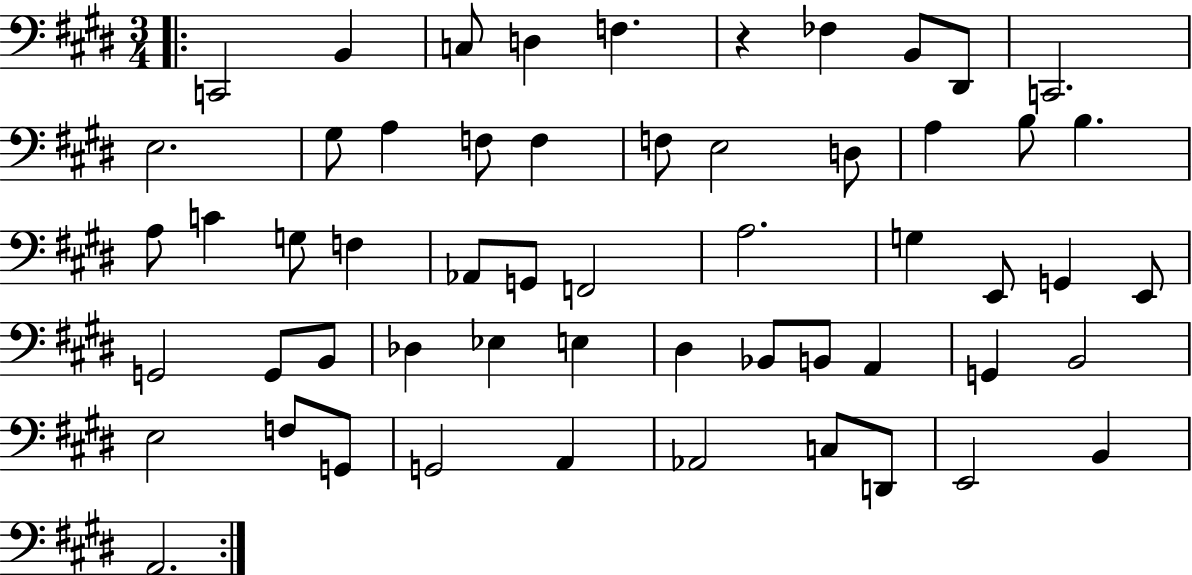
C2/h B2/q C3/e D3/q F3/q. R/q Fb3/q B2/e D#2/e C2/h. E3/h. G#3/e A3/q F3/e F3/q F3/e E3/h D3/e A3/q B3/e B3/q. A3/e C4/q G3/e F3/q Ab2/e G2/e F2/h A3/h. G3/q E2/e G2/q E2/e G2/h G2/e B2/e Db3/q Eb3/q E3/q D#3/q Bb2/e B2/e A2/q G2/q B2/h E3/h F3/e G2/e G2/h A2/q Ab2/h C3/e D2/e E2/h B2/q A2/h.